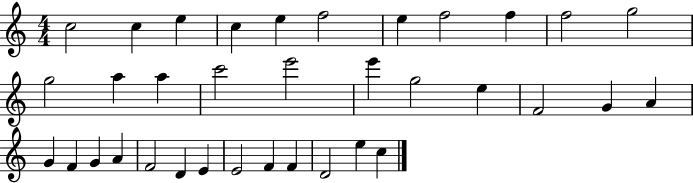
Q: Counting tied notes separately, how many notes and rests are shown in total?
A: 35